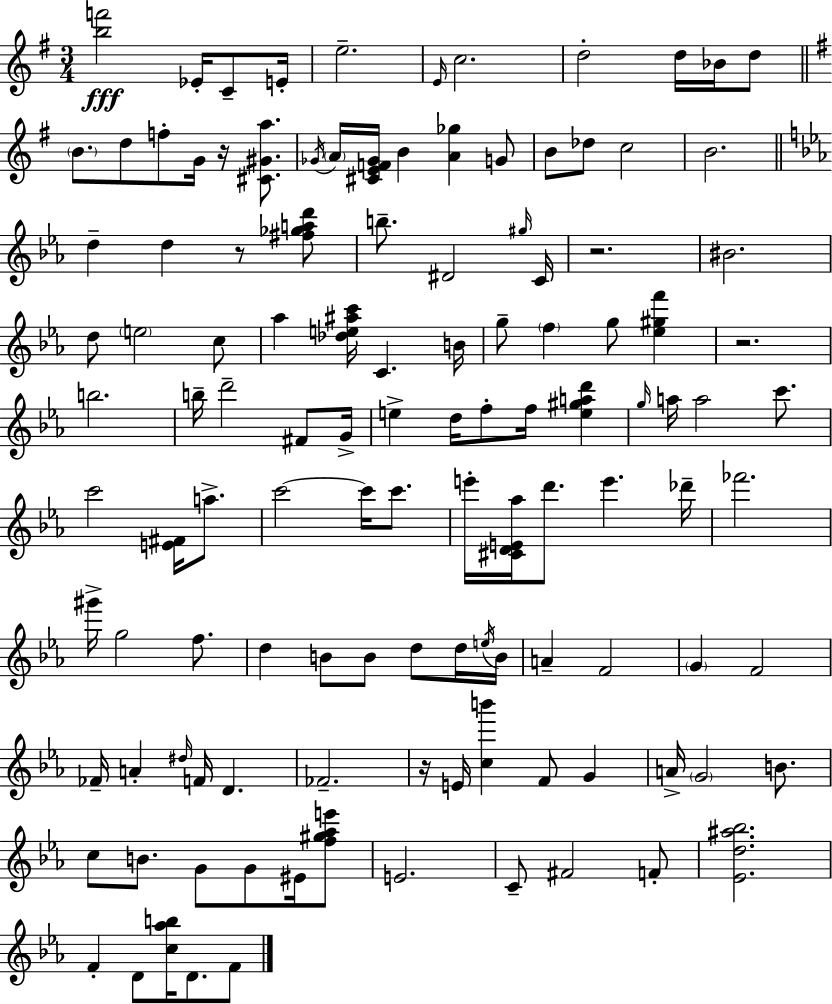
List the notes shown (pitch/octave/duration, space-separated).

[B5,F6]/h Eb4/s C4/e E4/s E5/h. {E4/s} C5/h. D5/h D5/s Bb4/s D5/e B4/e. D5/e F5/e G4/s R/s [C#4,G#4,A5]/e. {Gb4/s} A4/s [C#4,E4,F4,Gb4]/s B4/q [A4,Gb5]/q G4/e B4/e Db5/e C5/h B4/h. D5/q D5/q R/e [F#5,Gb5,A5,D6]/e B5/e. D#4/h {G#5/s} C4/s R/h. B#4/h. D5/e E5/h C5/e Ab5/q [Db5,E5,A#5,C6]/s C4/q. B4/s G5/e F5/q G5/e [Eb5,G#5,F6]/q R/h. B5/h. B5/s D6/h F#4/e G4/s E5/q D5/s F5/e F5/s [E5,G#5,A5,D6]/q {G5/s} A5/s A5/h C6/e. C6/h [E4,F#4]/s A5/e. C6/h C6/s C6/e. E6/s [C#4,D4,E4,Ab5]/s D6/e. E6/q. Db6/s Fb6/h. G#6/s G5/h F5/e. D5/q B4/e B4/e D5/e D5/s {E5/s} B4/s A4/q F4/h G4/q F4/h Fb4/s A4/q {D#5/s} F4/s D4/q. Fb4/h. R/s E4/s [C5,B6]/q F4/e G4/q A4/s G4/h B4/e. C5/e B4/e. G4/e G4/e E#4/s [F5,G#5,Ab5,E6]/e E4/h. C4/e F#4/h F4/e [Eb4,D5,A#5,Bb5]/h. F4/q D4/e [C5,Ab5,B5]/s D4/e. F4/e